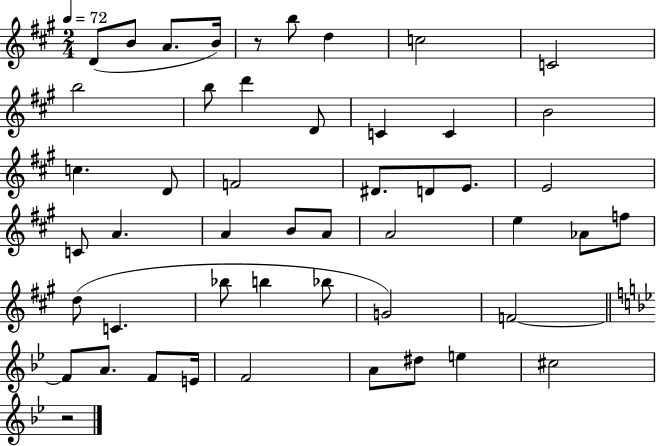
{
  \clef treble
  \numericTimeSignature
  \time 2/4
  \key a \major
  \tempo 4 = 72
  d'8( b'8 a'8. b'16) | r8 b''8 d''4 | c''2 | c'2 | \break b''2 | b''8 d'''4 d'8 | c'4 c'4 | b'2 | \break c''4. d'8 | f'2 | dis'8. d'8 e'8. | e'2 | \break c'8 a'4. | a'4 b'8 a'8 | a'2 | e''4 aes'8 f''8 | \break d''8( c'4. | bes''8 b''4 bes''8 | g'2) | f'2~ | \break \bar "||" \break \key g \minor f'8 a'8. f'8 e'16 | f'2 | a'8 dis''8 e''4 | cis''2 | \break r2 | \bar "|."
}